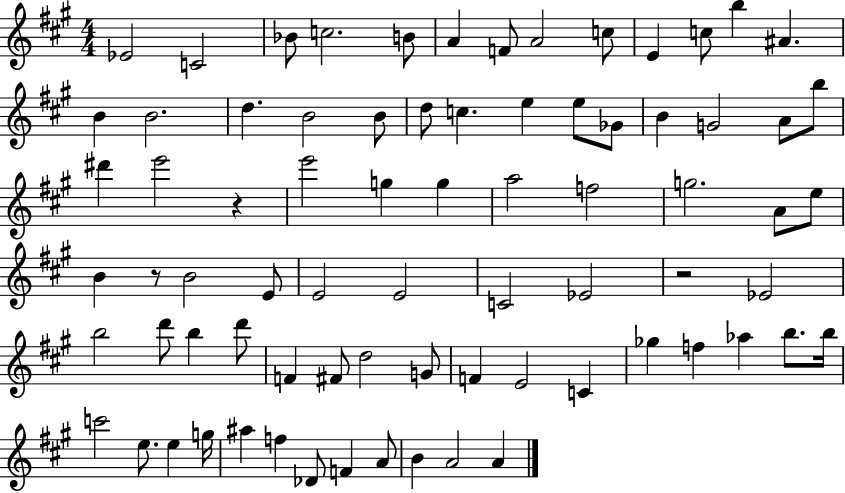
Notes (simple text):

Eb4/h C4/h Bb4/e C5/h. B4/e A4/q F4/e A4/h C5/e E4/q C5/e B5/q A#4/q. B4/q B4/h. D5/q. B4/h B4/e D5/e C5/q. E5/q E5/e Gb4/e B4/q G4/h A4/e B5/e D#6/q E6/h R/q E6/h G5/q G5/q A5/h F5/h G5/h. A4/e E5/e B4/q R/e B4/h E4/e E4/h E4/h C4/h Eb4/h R/h Eb4/h B5/h D6/e B5/q D6/e F4/q F#4/e D5/h G4/e F4/q E4/h C4/q Gb5/q F5/q Ab5/q B5/e. B5/s C6/h E5/e. E5/q G5/s A#5/q F5/q Db4/e F4/q A4/e B4/q A4/h A4/q